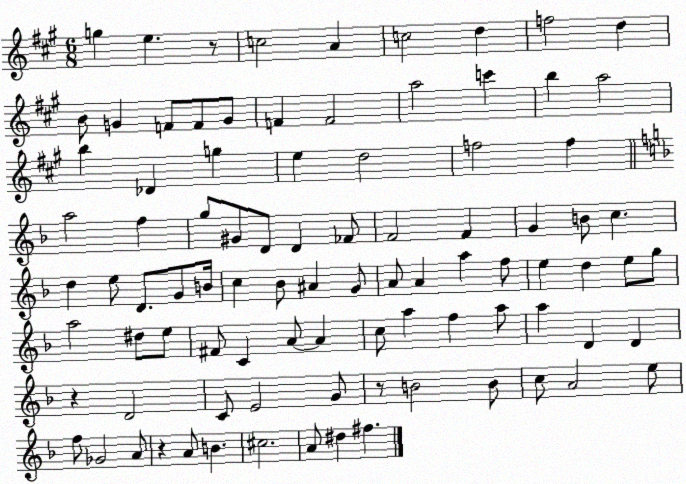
X:1
T:
M:6/8
L:1/8
K:A
=g2 e3 z | =c4 A2 | =c4 d2 | =f4 d2 |
B =G2 =F =F =G | =F2 =F4 | a4 =c'2 | b2 a4 |
b2 _D2 =g2 | e2 d4 | =f4 =f2 ||
K:F
a4 f2 | g ^G D D2 _F | F4 F2 | G2 =B c3 |
d2 e D3/2 G =B/2 | c2 B ^A2 G | A A2 a2 f | e2 d2 e g |
a4 ^d e | ^F C2 A- A2 | c a2 f2 a | a2 D2 D2 |
z2 D4 | C E4 G | z =B4 =B | c A4 e |
f _G4 A | z2 A =B3 | ^c6 | A ^d2 ^f3 |]